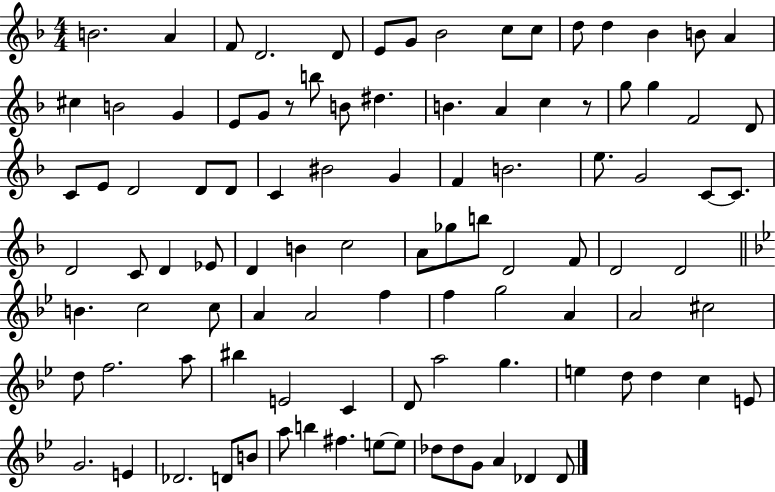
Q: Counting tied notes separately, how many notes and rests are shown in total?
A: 101